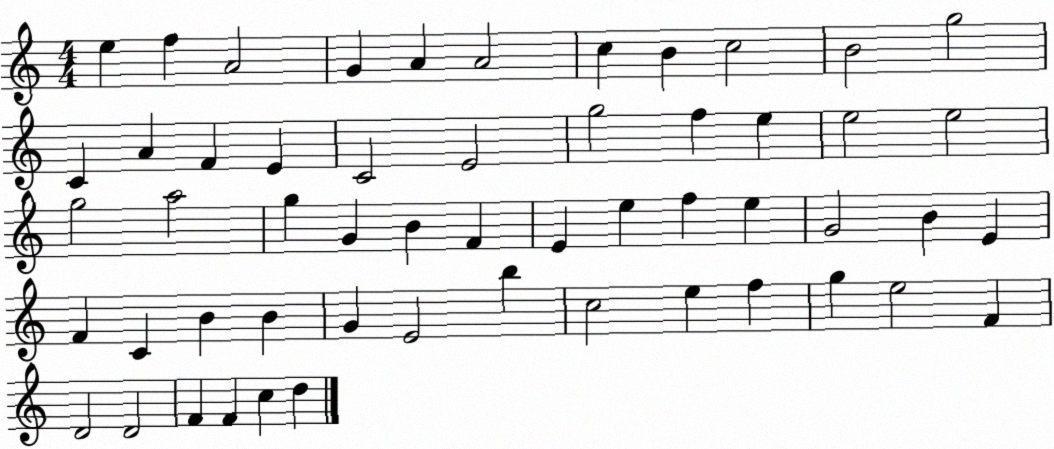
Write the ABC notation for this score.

X:1
T:
M:4/4
L:1/8
K:C
e2 f2 A4 | G2 A2 A4 | c2 B2 c4 | B4 g4 |
C2 A2 F2 E2 | C4 E4 | g4 f2 e2 | e4 e4 |
g4 a4 | g2 G2 B2 F2 | E2 e2 f2 e2 | G4 B2 E2 |
F2 C2 B2 B2 | G2 E4 b2 | c4 e2 f2 | g2 e4 F2 |
D4 D4 | F2 F2 c2 d2 |]